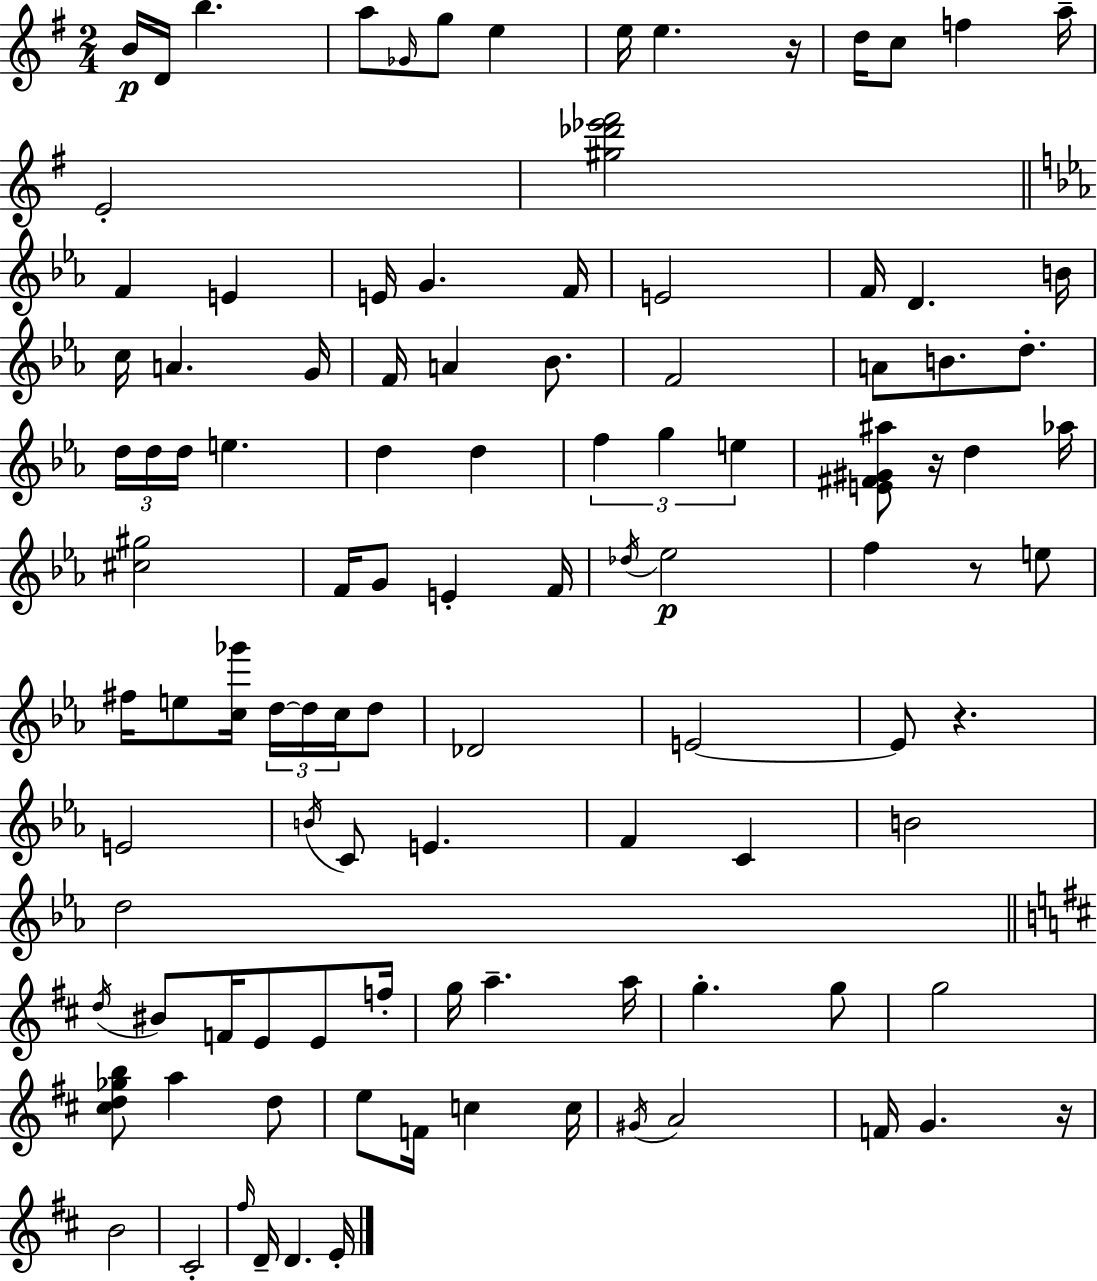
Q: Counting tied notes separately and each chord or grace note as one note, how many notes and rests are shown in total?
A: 107